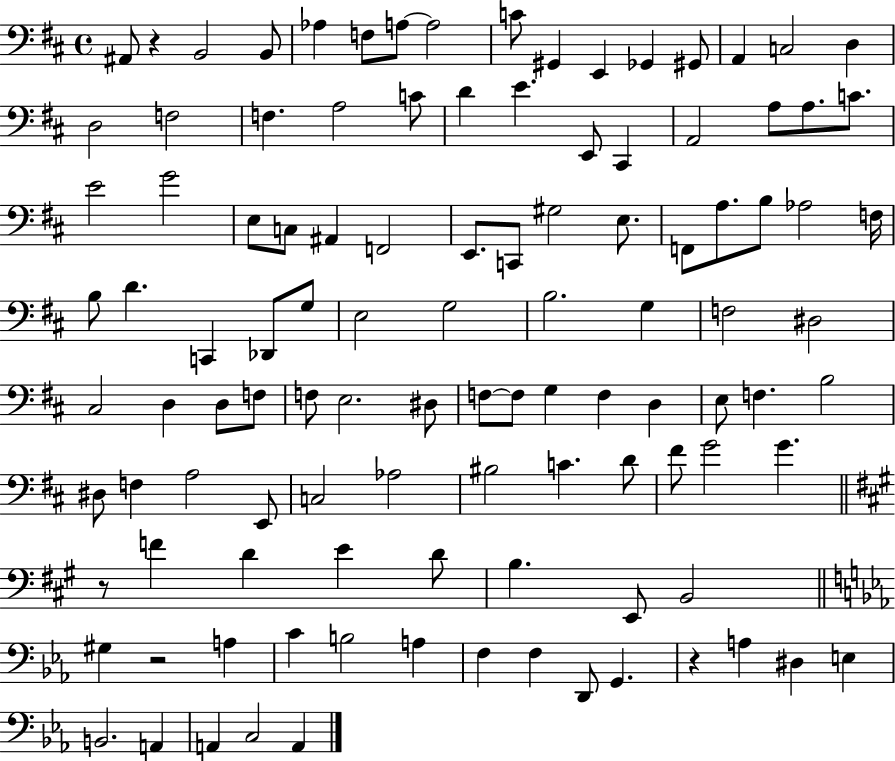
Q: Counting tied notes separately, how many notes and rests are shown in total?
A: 109